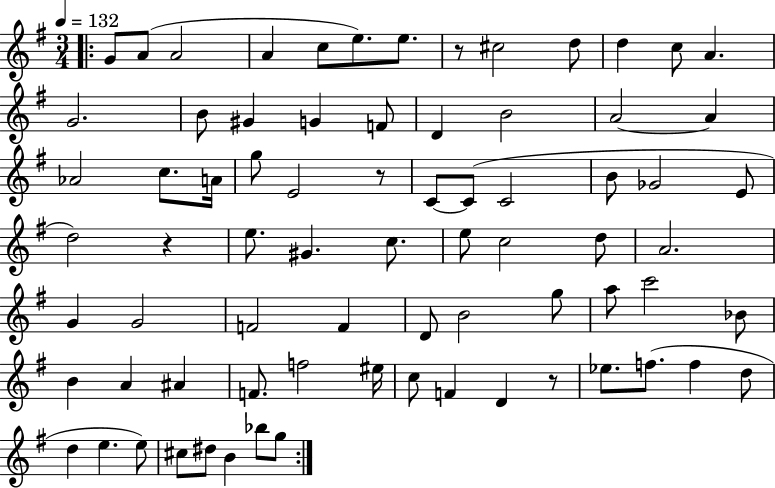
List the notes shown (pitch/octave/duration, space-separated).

G4/e A4/e A4/h A4/q C5/e E5/e. E5/e. R/e C#5/h D5/e D5/q C5/e A4/q. G4/h. B4/e G#4/q G4/q F4/e D4/q B4/h A4/h A4/q Ab4/h C5/e. A4/s G5/e E4/h R/e C4/e C4/e C4/h B4/e Gb4/h E4/e D5/h R/q E5/e. G#4/q. C5/e. E5/e C5/h D5/e A4/h. G4/q G4/h F4/h F4/q D4/e B4/h G5/e A5/e C6/h Bb4/e B4/q A4/q A#4/q F4/e. F5/h E#5/s C5/e F4/q D4/q R/e Eb5/e. F5/e. F5/q D5/e D5/q E5/q. E5/e C#5/e D#5/e B4/q Bb5/e G5/e